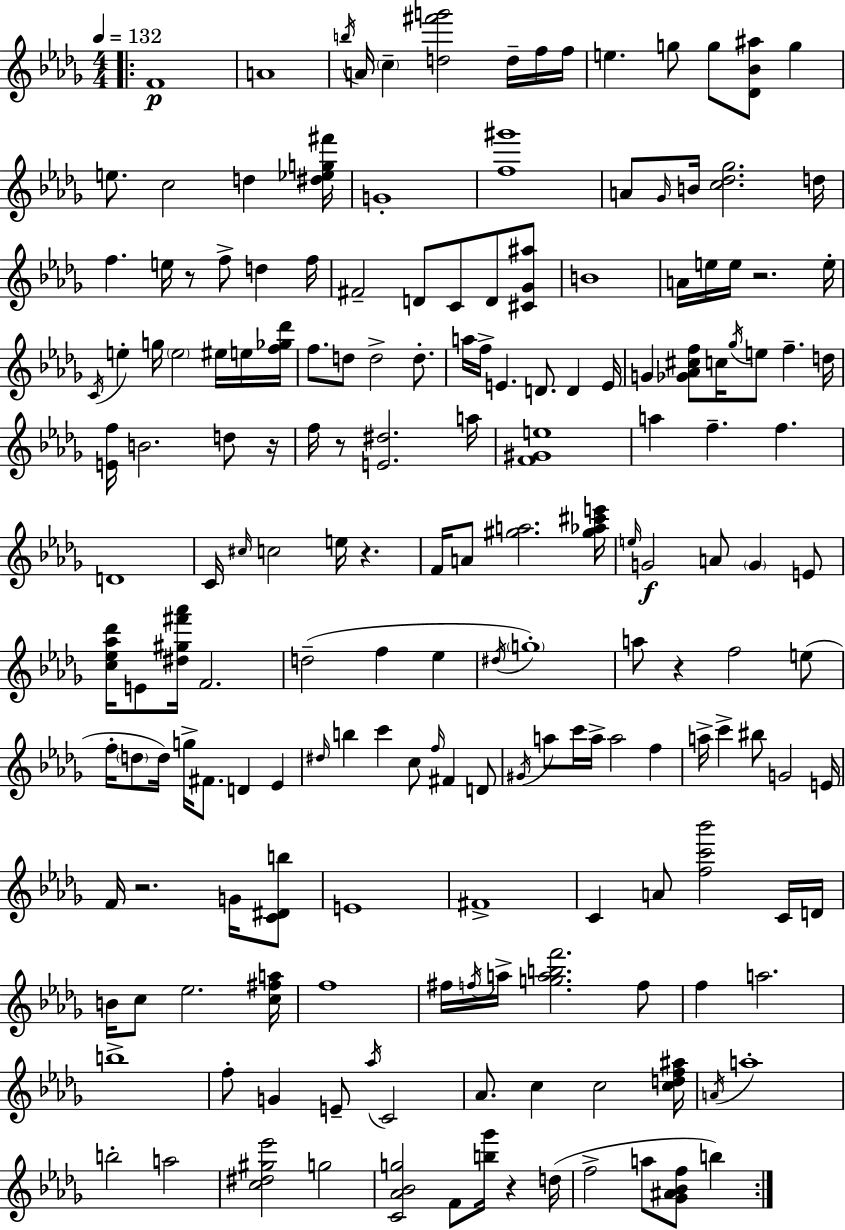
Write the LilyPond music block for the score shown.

{
  \clef treble
  \numericTimeSignature
  \time 4/4
  \key bes \minor
  \tempo 4 = 132
  \repeat volta 2 { \bar ".|:" f'1\p | a'1 | \acciaccatura { b''16 } a'16 \parenthesize c''4-- <d'' fis''' g'''>2 d''16-- f''16 f''16 | e''4. g''8 g''8 <des' bes' ais''>8 g''4 | \break e''8. c''2 d''4 <dis'' ees'' g'' fis'''>16 | g'1-. | <f'' gis'''>1 | a'8 \grace { ges'16 } b'16 <c'' des'' ges''>2. d''16 | \break f''4. e''16 r8 f''8-> d''4 f''16 | fis'2-- d'8 c'8 d'8 <cis' ges' ais''>8 | b'1 | a'16 e''16 e''16 r2. e''16-. | \break \acciaccatura { c'16 } e''4-. g''16 \parenthesize e''2 eis''16 e''16 <f'' ges'' des'''>16 | f''8. d''8 d''2-> d''8.-. | a''16 f''16-> e'4. d'8. d'4 e'16 | g'4 <ges' aes' cis'' f''>8 c''16 \acciaccatura { ges''16 } e''8 f''4.-- d''16 | \break <e' f''>16 b'2. d''8 r16 | f''16 r8 <e' dis''>2. a''16 | <f' gis' e''>1 | a''4 f''4.-- f''4. | \break d'1 | c'16 \grace { cis''16 } c''2 e''16 r4. | f'16 a'8 <gis'' a''>2. <gis'' aes'' cis''' e'''>16 | \grace { e''16 } g'2\f a'8 \parenthesize g'4 e'8 | \break <c'' ees'' aes'' des'''>16 e'8 <dis'' gis'' fis''' aes'''>16 f'2. | d''2--( f''4 ees''4 | \acciaccatura { dis''16 } \parenthesize g''1-.) | a''8 r4 f''2 e''8( | \break f''16-. \parenthesize d''8 d''16) g''16-> fis'8. d'4 ees'4 | \grace { dis''16 } b''4 c'''4 c''8 \grace { f''16 } fis'4 d'8 | \acciaccatura { gis'16 } a''8 c'''16 a''16-> a''2 f''4 | a''16-> c'''4-> bis''8 g'2 e'16 | \break f'16 r2. g'16 <c' dis' b''>8 | e'1 | fis'1-> | c'4 a'8 <f'' c''' bes'''>2 c'16 d'16 | \break b'16 c''8 ees''2. <c'' fis'' a''>16 | f''1 | fis''16 \acciaccatura { f''16 } a''16-> <g'' a'' b'' f'''>2. f''8 | f''4 a''2. | \break b''1-> | f''8-. g'4 e'8-- \acciaccatura { aes''16 } c'2 | aes'8. c''4 c''2 <c'' d'' f'' ais''>16 | \acciaccatura { a'16 } a''1-. | \break b''2-. a''2 | <c'' dis'' gis'' ees'''>2 g''2 | <c' aes' bes' g''>2 f'8 <b'' ges'''>16 r4 d''16( | f''2-> a''8 <ges' ais' bes' f''>8 b''4) | \break }
}